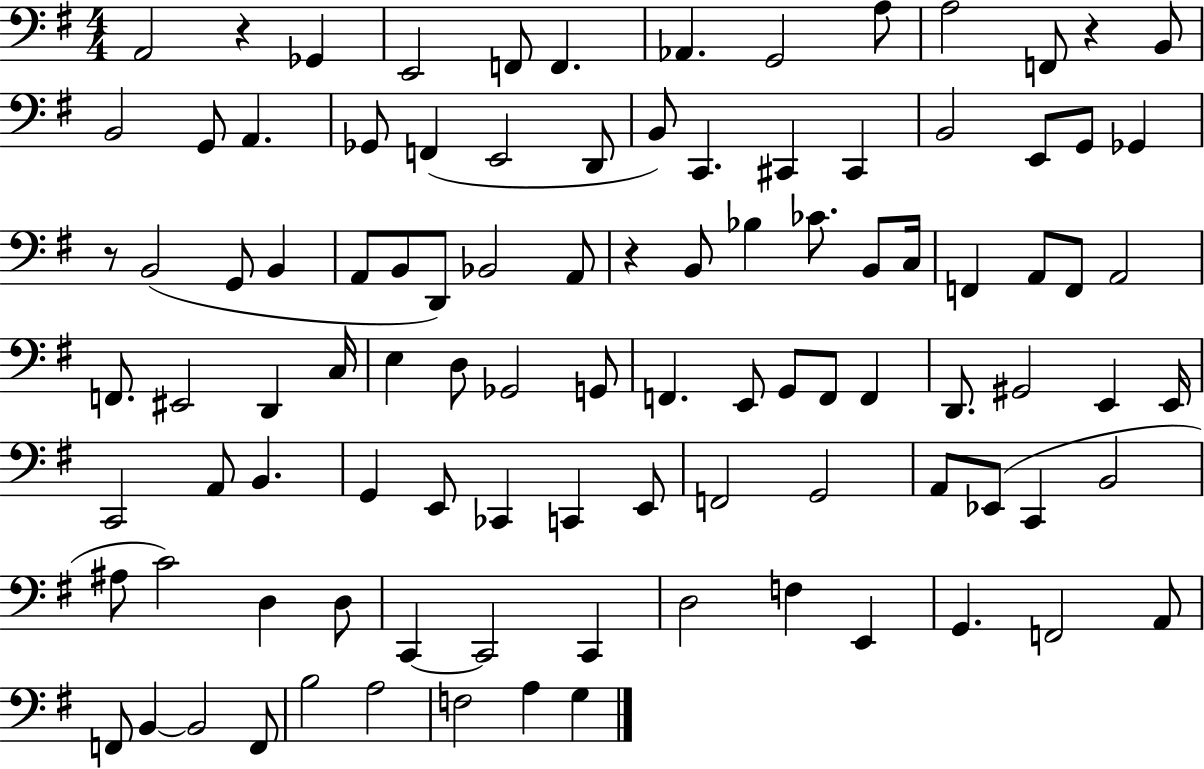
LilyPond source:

{
  \clef bass
  \numericTimeSignature
  \time 4/4
  \key g \major
  a,2 r4 ges,4 | e,2 f,8 f,4. | aes,4. g,2 a8 | a2 f,8 r4 b,8 | \break b,2 g,8 a,4. | ges,8 f,4( e,2 d,8 | b,8) c,4. cis,4 cis,4 | b,2 e,8 g,8 ges,4 | \break r8 b,2( g,8 b,4 | a,8 b,8 d,8) bes,2 a,8 | r4 b,8 bes4 ces'8. b,8 c16 | f,4 a,8 f,8 a,2 | \break f,8. eis,2 d,4 c16 | e4 d8 ges,2 g,8 | f,4. e,8 g,8 f,8 f,4 | d,8. gis,2 e,4 e,16 | \break c,2 a,8 b,4. | g,4 e,8 ces,4 c,4 e,8 | f,2 g,2 | a,8 ees,8( c,4 b,2 | \break ais8 c'2) d4 d8 | c,4~ c,2 c,4 | d2 f4 e,4 | g,4. f,2 a,8 | \break f,8 b,4~ b,2 f,8 | b2 a2 | f2 a4 g4 | \bar "|."
}